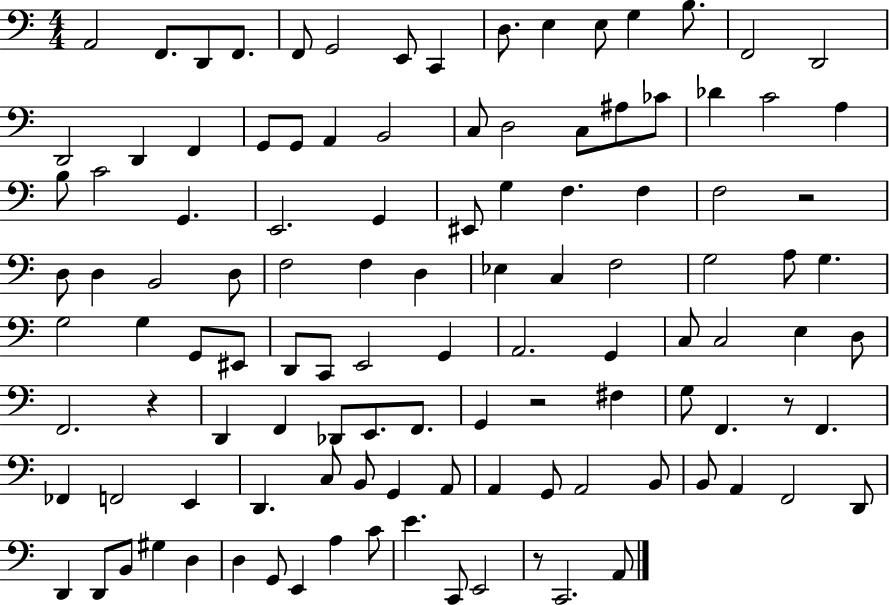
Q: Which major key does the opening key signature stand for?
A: C major